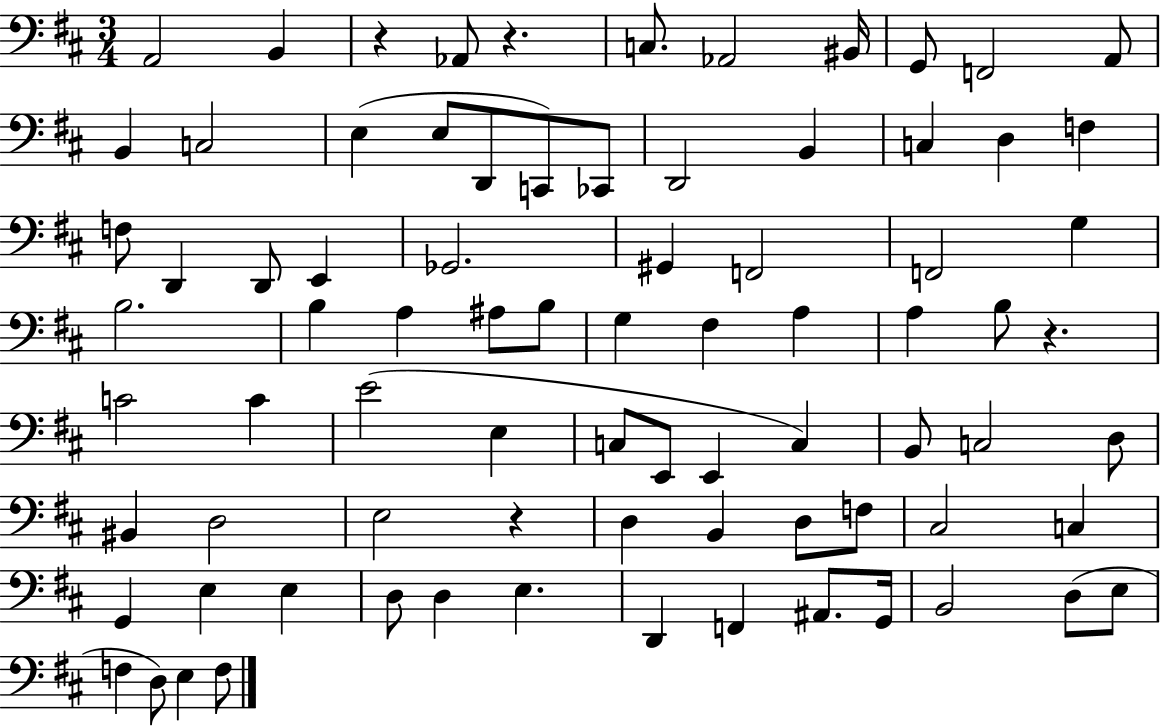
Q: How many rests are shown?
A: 4